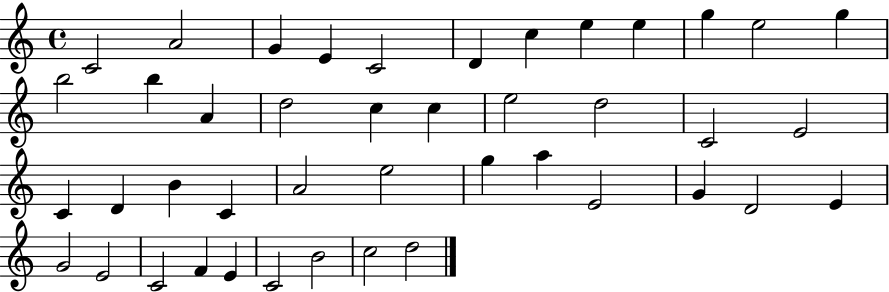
{
  \clef treble
  \time 4/4
  \defaultTimeSignature
  \key c \major
  c'2 a'2 | g'4 e'4 c'2 | d'4 c''4 e''4 e''4 | g''4 e''2 g''4 | \break b''2 b''4 a'4 | d''2 c''4 c''4 | e''2 d''2 | c'2 e'2 | \break c'4 d'4 b'4 c'4 | a'2 e''2 | g''4 a''4 e'2 | g'4 d'2 e'4 | \break g'2 e'2 | c'2 f'4 e'4 | c'2 b'2 | c''2 d''2 | \break \bar "|."
}